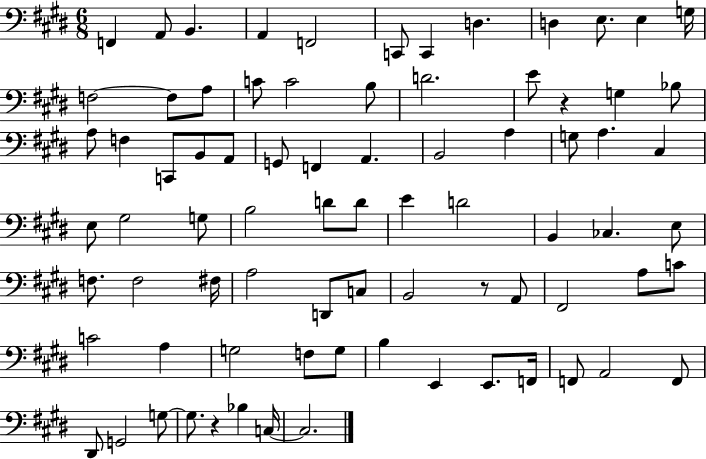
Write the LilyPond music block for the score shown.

{
  \clef bass
  \numericTimeSignature
  \time 6/8
  \key e \major
  f,4 a,8 b,4. | a,4 f,2 | c,8 c,4 d4. | d4 e8. e4 g16 | \break f2~ f8 a8 | c'8 c'2 b8 | d'2. | e'8 r4 g4 bes8 | \break a8 f4 c,8 b,8 a,8 | g,8 f,4 a,4. | b,2 a4 | g8 a4. cis4 | \break e8 gis2 g8 | b2 d'8 d'8 | e'4 d'2 | b,4 ces4. e8 | \break f8. f2 fis16 | a2 d,8 c8 | b,2 r8 a,8 | fis,2 a8 c'8 | \break c'2 a4 | g2 f8 g8 | b4 e,4 e,8. f,16 | f,8 a,2 f,8 | \break dis,8 g,2 g8~ | g8. r4 bes4 c16~ | c2. | \bar "|."
}